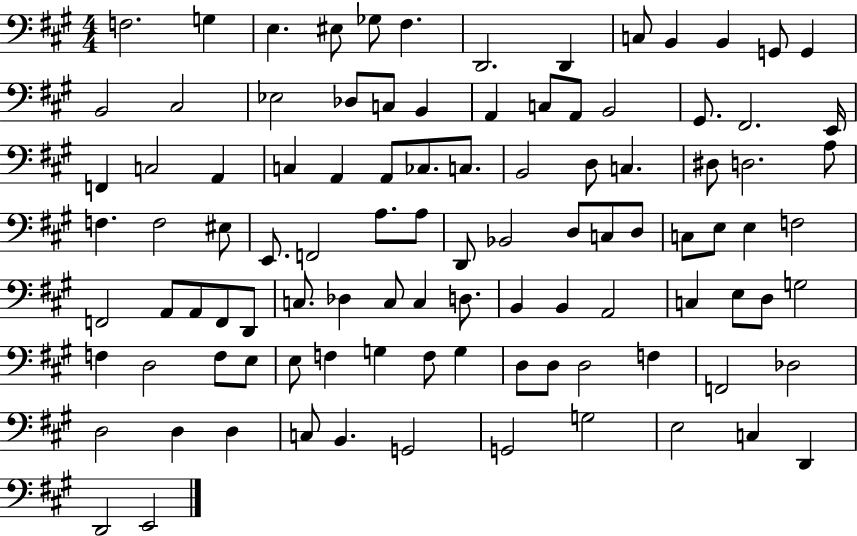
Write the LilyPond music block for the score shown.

{
  \clef bass
  \numericTimeSignature
  \time 4/4
  \key a \major
  f2. g4 | e4. eis8 ges8 fis4. | d,2. d,4 | c8 b,4 b,4 g,8 g,4 | \break b,2 cis2 | ees2 des8 c8 b,4 | a,4 c8 a,8 b,2 | gis,8. fis,2. e,16 | \break f,4 c2 a,4 | c4 a,4 a,8 ces8. c8. | b,2 d8 c4. | dis8 d2. a8 | \break f4. f2 eis8 | e,8. f,2 a8. a8 | d,8 bes,2 d8 c8 d8 | c8 e8 e4 f2 | \break f,2 a,8 a,8 f,8 d,8 | c8. des4 c8 c4 d8. | b,4 b,4 a,2 | c4 e8 d8 g2 | \break f4 d2 f8 e8 | e8 f4 g4 f8 g4 | d8 d8 d2 f4 | f,2 des2 | \break d2 d4 d4 | c8 b,4. g,2 | g,2 g2 | e2 c4 d,4 | \break d,2 e,2 | \bar "|."
}